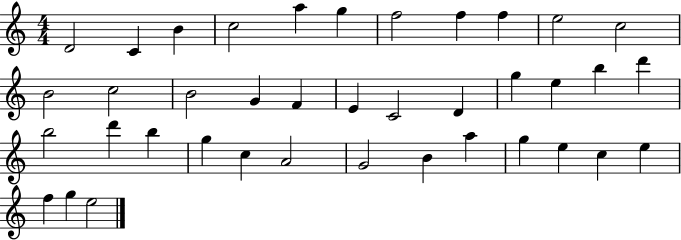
X:1
T:
M:4/4
L:1/8
K:C
D4 C2 B2 | c4 a2 g2 | f4 f2 f2 | e4 c4 |
B4 c4 | B4 G2 F2 | E2 C4 D2 | g2 e2 b2 d'2 |
b4 d'2 b2 | g2 c2 A4 | G4 B2 a2 | g2 e2 c2 e2 |
f2 g2 e4 |]